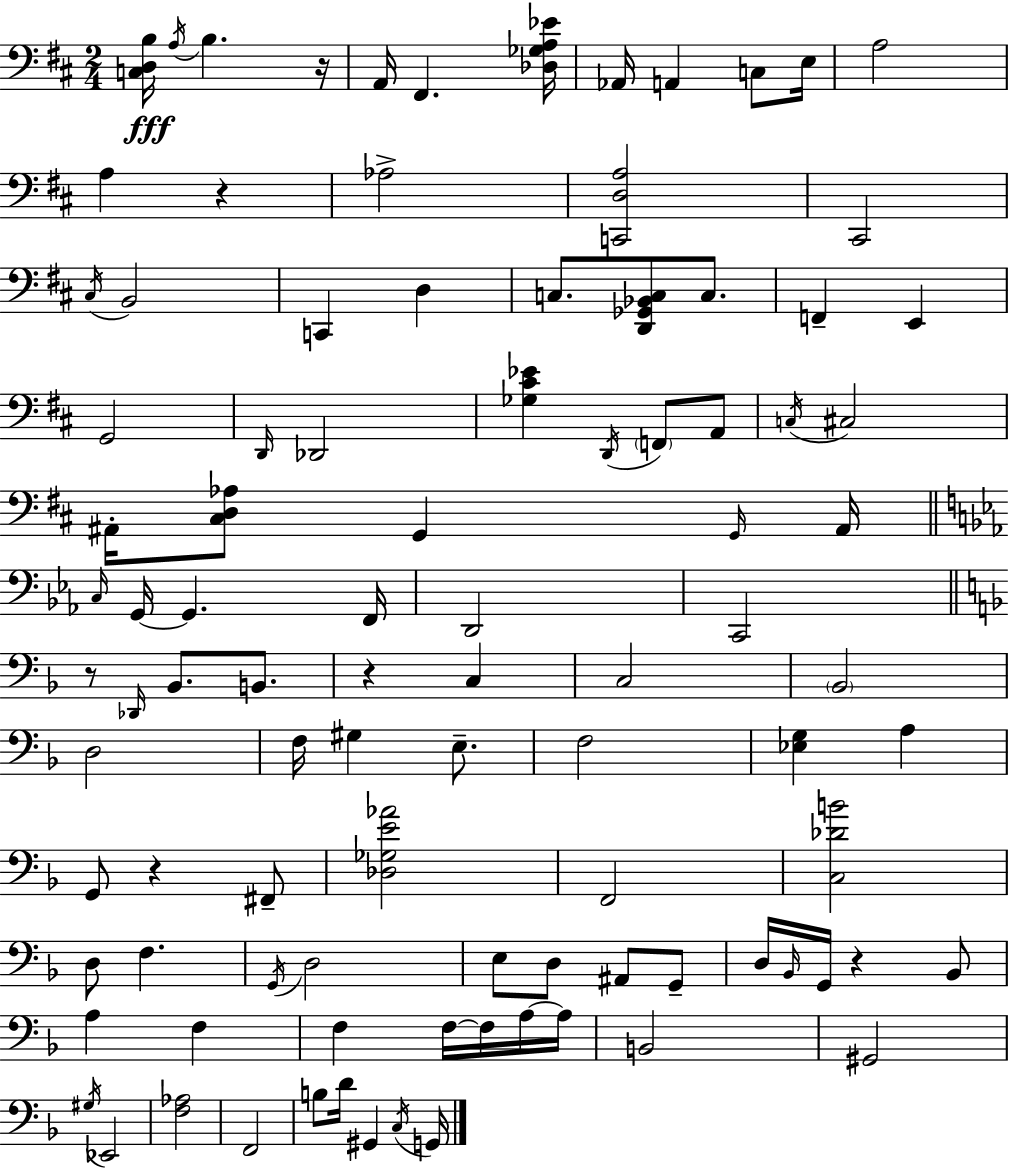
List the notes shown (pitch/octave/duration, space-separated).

[C3,D3,B3]/s {A3/s} B3/q. R/s A2/s F#2/q. [Db3,Gb3,A3,Eb4]/s Ab2/s A2/q C3/e E3/s A3/h A3/q R/q Ab3/h [C2,D3,A3]/h C#2/h {C#3/s} B2/h C2/q D3/q C3/e. [D2,Gb2,Bb2,C3]/e C3/e. F2/q E2/q G2/h {D2/s} Db2/h [Gb3,C#4,Eb4]/q {D2/s} F2/e A2/e {C3/s} C#3/h A#2/s [C#3,D3,Ab3]/e G2/q {G2/s} A#2/s {C3/s} G2/s G2/q. F2/s D2/h C2/h R/e {Db2/s} Bb2/e. B2/e. R/q C3/q C3/h Bb2/h D3/h F3/s G#3/q E3/e. F3/h [Eb3,G3]/q A3/q G2/e R/q F#2/e [Db3,Gb3,E4,Ab4]/h F2/h [C3,Db4,B4]/h D3/e F3/q. {G2/s} D3/h E3/e D3/e A#2/e G2/e D3/s {Bb2/s} G2/s R/q Bb2/e A3/q F3/q F3/q F3/s F3/s A3/s A3/s B2/h G#2/h {G#3/s} Eb2/h [F3,Ab3]/h F2/h B3/e D4/s G#2/q {C3/s} G2/s